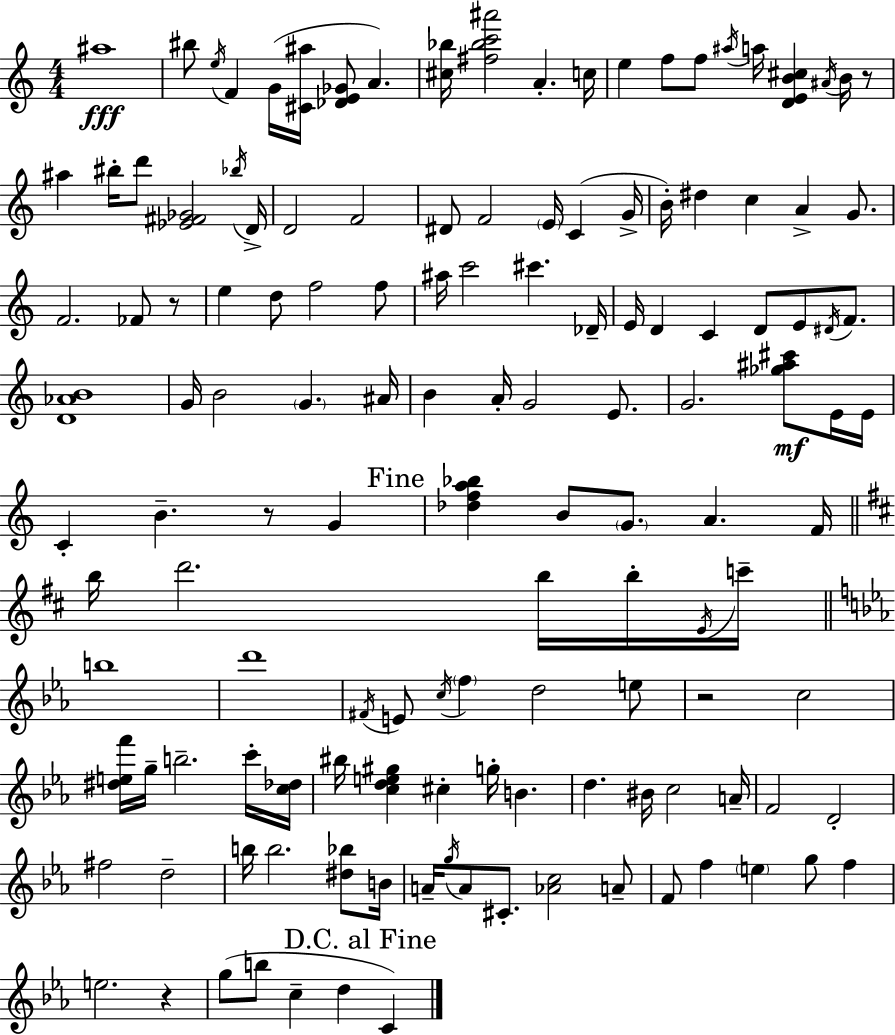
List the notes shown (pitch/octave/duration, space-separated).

A#5/w B#5/e {E5/s} F4/q G4/s [C#4,A#5]/s [Db4,E4,Gb4]/e A4/q. [C#5,Bb5]/s [F#5,Bb5,C6,A#6]/h A4/q. C5/s E5/q F5/e F5/e {A#5/s} A5/s [D4,E4,B4,C#5]/q {A#4/s} B4/s R/e A#5/q B#5/s D6/e [Eb4,F#4,Gb4]/h {Bb5/s} D4/s D4/h F4/h D#4/e F4/h E4/s C4/q G4/s B4/s D#5/q C5/q A4/q G4/e. F4/h. Fb4/e R/e E5/q D5/e F5/h F5/e A#5/s C6/h C#6/q. Db4/s E4/s D4/q C4/q D4/e E4/e {D#4/s} F4/e. [D4,Ab4,B4]/w G4/s B4/h G4/q. A#4/s B4/q A4/s G4/h E4/e. G4/h. [Gb5,A#5,C#6]/e E4/s E4/s C4/q B4/q. R/e G4/q [Db5,F5,A5,Bb5]/q B4/e G4/e. A4/q. F4/s B5/s D6/h. B5/s B5/s {E4/s} C6/s B5/w D6/w {F#4/s} E4/e {C5/s} F5/q D5/h E5/e R/h C5/h [D#5,E5,F6]/s G5/s B5/h. C6/s [C5,Db5]/s B#5/s [C5,D5,E5,G#5]/q C#5/q G5/s B4/q. D5/q. B#4/s C5/h A4/s F4/h D4/h F#5/h D5/h B5/s B5/h. [D#5,Bb5]/e B4/s A4/s {G5/s} A4/e C#4/e. [Ab4,C5]/h A4/e F4/e F5/q E5/q G5/e F5/q E5/h. R/q G5/e B5/e C5/q D5/q C4/q